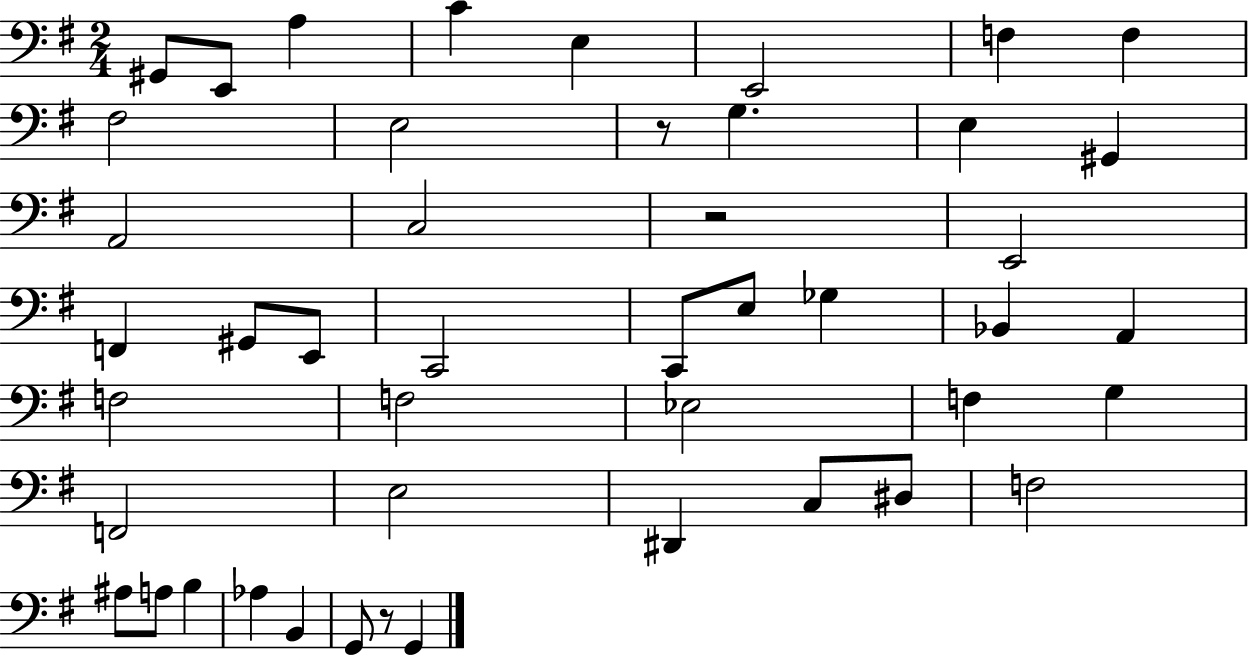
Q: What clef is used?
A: bass